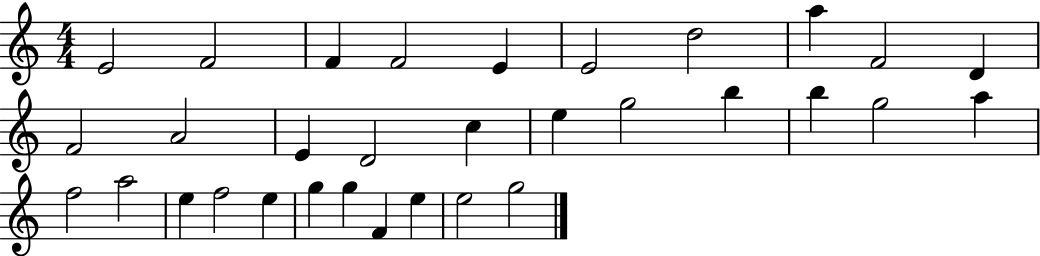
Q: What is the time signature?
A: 4/4